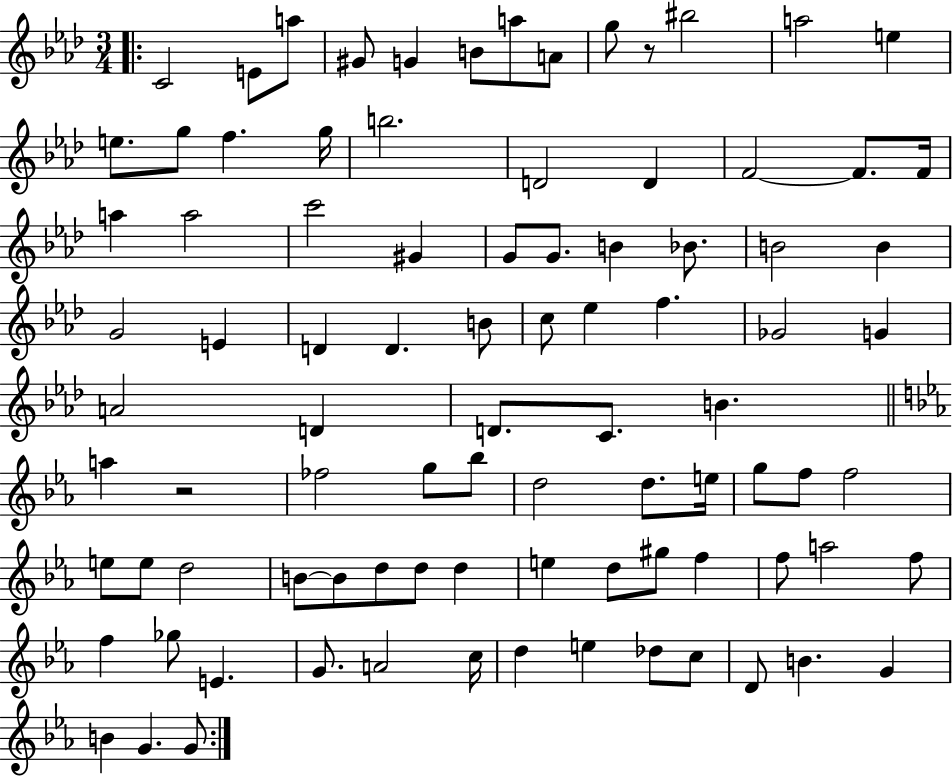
C4/h E4/e A5/e G#4/e G4/q B4/e A5/e A4/e G5/e R/e B#5/h A5/h E5/q E5/e. G5/e F5/q. G5/s B5/h. D4/h D4/q F4/h F4/e. F4/s A5/q A5/h C6/h G#4/q G4/e G4/e. B4/q Bb4/e. B4/h B4/q G4/h E4/q D4/q D4/q. B4/e C5/e Eb5/q F5/q. Gb4/h G4/q A4/h D4/q D4/e. C4/e. B4/q. A5/q R/h Fb5/h G5/e Bb5/e D5/h D5/e. E5/s G5/e F5/e F5/h E5/e E5/e D5/h B4/e B4/e D5/e D5/e D5/q E5/q D5/e G#5/e F5/q F5/e A5/h F5/e F5/q Gb5/e E4/q. G4/e. A4/h C5/s D5/q E5/q Db5/e C5/e D4/e B4/q. G4/q B4/q G4/q. G4/e